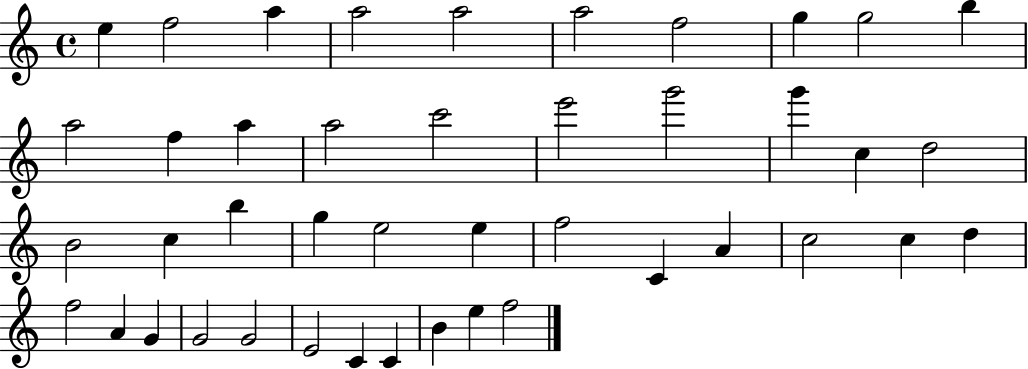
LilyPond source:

{
  \clef treble
  \time 4/4
  \defaultTimeSignature
  \key c \major
  e''4 f''2 a''4 | a''2 a''2 | a''2 f''2 | g''4 g''2 b''4 | \break a''2 f''4 a''4 | a''2 c'''2 | e'''2 g'''2 | g'''4 c''4 d''2 | \break b'2 c''4 b''4 | g''4 e''2 e''4 | f''2 c'4 a'4 | c''2 c''4 d''4 | \break f''2 a'4 g'4 | g'2 g'2 | e'2 c'4 c'4 | b'4 e''4 f''2 | \break \bar "|."
}